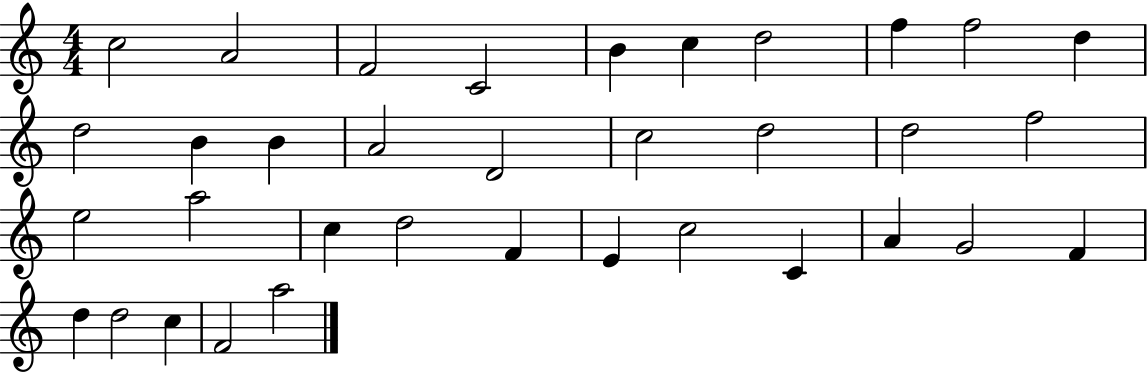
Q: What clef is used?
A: treble